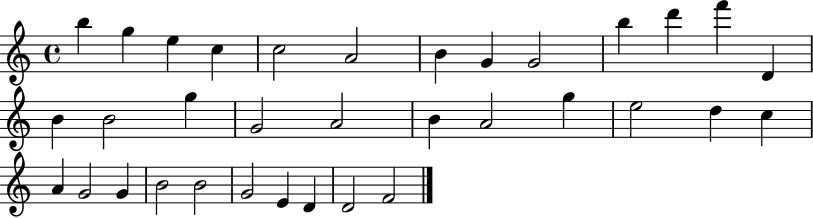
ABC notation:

X:1
T:
M:C
L:1/8
K:C
b2 g2 e2 c2 | c4 A4 | B2 G2 G4 | b2 d'2 f'2 D2 |
B2 B4 g2 | G4 A4 | B2 A4 g2 | e4 d2 c2 |
A2 G4 G2 | B4 B4 | G4 E2 D2 | D4 F4 |]